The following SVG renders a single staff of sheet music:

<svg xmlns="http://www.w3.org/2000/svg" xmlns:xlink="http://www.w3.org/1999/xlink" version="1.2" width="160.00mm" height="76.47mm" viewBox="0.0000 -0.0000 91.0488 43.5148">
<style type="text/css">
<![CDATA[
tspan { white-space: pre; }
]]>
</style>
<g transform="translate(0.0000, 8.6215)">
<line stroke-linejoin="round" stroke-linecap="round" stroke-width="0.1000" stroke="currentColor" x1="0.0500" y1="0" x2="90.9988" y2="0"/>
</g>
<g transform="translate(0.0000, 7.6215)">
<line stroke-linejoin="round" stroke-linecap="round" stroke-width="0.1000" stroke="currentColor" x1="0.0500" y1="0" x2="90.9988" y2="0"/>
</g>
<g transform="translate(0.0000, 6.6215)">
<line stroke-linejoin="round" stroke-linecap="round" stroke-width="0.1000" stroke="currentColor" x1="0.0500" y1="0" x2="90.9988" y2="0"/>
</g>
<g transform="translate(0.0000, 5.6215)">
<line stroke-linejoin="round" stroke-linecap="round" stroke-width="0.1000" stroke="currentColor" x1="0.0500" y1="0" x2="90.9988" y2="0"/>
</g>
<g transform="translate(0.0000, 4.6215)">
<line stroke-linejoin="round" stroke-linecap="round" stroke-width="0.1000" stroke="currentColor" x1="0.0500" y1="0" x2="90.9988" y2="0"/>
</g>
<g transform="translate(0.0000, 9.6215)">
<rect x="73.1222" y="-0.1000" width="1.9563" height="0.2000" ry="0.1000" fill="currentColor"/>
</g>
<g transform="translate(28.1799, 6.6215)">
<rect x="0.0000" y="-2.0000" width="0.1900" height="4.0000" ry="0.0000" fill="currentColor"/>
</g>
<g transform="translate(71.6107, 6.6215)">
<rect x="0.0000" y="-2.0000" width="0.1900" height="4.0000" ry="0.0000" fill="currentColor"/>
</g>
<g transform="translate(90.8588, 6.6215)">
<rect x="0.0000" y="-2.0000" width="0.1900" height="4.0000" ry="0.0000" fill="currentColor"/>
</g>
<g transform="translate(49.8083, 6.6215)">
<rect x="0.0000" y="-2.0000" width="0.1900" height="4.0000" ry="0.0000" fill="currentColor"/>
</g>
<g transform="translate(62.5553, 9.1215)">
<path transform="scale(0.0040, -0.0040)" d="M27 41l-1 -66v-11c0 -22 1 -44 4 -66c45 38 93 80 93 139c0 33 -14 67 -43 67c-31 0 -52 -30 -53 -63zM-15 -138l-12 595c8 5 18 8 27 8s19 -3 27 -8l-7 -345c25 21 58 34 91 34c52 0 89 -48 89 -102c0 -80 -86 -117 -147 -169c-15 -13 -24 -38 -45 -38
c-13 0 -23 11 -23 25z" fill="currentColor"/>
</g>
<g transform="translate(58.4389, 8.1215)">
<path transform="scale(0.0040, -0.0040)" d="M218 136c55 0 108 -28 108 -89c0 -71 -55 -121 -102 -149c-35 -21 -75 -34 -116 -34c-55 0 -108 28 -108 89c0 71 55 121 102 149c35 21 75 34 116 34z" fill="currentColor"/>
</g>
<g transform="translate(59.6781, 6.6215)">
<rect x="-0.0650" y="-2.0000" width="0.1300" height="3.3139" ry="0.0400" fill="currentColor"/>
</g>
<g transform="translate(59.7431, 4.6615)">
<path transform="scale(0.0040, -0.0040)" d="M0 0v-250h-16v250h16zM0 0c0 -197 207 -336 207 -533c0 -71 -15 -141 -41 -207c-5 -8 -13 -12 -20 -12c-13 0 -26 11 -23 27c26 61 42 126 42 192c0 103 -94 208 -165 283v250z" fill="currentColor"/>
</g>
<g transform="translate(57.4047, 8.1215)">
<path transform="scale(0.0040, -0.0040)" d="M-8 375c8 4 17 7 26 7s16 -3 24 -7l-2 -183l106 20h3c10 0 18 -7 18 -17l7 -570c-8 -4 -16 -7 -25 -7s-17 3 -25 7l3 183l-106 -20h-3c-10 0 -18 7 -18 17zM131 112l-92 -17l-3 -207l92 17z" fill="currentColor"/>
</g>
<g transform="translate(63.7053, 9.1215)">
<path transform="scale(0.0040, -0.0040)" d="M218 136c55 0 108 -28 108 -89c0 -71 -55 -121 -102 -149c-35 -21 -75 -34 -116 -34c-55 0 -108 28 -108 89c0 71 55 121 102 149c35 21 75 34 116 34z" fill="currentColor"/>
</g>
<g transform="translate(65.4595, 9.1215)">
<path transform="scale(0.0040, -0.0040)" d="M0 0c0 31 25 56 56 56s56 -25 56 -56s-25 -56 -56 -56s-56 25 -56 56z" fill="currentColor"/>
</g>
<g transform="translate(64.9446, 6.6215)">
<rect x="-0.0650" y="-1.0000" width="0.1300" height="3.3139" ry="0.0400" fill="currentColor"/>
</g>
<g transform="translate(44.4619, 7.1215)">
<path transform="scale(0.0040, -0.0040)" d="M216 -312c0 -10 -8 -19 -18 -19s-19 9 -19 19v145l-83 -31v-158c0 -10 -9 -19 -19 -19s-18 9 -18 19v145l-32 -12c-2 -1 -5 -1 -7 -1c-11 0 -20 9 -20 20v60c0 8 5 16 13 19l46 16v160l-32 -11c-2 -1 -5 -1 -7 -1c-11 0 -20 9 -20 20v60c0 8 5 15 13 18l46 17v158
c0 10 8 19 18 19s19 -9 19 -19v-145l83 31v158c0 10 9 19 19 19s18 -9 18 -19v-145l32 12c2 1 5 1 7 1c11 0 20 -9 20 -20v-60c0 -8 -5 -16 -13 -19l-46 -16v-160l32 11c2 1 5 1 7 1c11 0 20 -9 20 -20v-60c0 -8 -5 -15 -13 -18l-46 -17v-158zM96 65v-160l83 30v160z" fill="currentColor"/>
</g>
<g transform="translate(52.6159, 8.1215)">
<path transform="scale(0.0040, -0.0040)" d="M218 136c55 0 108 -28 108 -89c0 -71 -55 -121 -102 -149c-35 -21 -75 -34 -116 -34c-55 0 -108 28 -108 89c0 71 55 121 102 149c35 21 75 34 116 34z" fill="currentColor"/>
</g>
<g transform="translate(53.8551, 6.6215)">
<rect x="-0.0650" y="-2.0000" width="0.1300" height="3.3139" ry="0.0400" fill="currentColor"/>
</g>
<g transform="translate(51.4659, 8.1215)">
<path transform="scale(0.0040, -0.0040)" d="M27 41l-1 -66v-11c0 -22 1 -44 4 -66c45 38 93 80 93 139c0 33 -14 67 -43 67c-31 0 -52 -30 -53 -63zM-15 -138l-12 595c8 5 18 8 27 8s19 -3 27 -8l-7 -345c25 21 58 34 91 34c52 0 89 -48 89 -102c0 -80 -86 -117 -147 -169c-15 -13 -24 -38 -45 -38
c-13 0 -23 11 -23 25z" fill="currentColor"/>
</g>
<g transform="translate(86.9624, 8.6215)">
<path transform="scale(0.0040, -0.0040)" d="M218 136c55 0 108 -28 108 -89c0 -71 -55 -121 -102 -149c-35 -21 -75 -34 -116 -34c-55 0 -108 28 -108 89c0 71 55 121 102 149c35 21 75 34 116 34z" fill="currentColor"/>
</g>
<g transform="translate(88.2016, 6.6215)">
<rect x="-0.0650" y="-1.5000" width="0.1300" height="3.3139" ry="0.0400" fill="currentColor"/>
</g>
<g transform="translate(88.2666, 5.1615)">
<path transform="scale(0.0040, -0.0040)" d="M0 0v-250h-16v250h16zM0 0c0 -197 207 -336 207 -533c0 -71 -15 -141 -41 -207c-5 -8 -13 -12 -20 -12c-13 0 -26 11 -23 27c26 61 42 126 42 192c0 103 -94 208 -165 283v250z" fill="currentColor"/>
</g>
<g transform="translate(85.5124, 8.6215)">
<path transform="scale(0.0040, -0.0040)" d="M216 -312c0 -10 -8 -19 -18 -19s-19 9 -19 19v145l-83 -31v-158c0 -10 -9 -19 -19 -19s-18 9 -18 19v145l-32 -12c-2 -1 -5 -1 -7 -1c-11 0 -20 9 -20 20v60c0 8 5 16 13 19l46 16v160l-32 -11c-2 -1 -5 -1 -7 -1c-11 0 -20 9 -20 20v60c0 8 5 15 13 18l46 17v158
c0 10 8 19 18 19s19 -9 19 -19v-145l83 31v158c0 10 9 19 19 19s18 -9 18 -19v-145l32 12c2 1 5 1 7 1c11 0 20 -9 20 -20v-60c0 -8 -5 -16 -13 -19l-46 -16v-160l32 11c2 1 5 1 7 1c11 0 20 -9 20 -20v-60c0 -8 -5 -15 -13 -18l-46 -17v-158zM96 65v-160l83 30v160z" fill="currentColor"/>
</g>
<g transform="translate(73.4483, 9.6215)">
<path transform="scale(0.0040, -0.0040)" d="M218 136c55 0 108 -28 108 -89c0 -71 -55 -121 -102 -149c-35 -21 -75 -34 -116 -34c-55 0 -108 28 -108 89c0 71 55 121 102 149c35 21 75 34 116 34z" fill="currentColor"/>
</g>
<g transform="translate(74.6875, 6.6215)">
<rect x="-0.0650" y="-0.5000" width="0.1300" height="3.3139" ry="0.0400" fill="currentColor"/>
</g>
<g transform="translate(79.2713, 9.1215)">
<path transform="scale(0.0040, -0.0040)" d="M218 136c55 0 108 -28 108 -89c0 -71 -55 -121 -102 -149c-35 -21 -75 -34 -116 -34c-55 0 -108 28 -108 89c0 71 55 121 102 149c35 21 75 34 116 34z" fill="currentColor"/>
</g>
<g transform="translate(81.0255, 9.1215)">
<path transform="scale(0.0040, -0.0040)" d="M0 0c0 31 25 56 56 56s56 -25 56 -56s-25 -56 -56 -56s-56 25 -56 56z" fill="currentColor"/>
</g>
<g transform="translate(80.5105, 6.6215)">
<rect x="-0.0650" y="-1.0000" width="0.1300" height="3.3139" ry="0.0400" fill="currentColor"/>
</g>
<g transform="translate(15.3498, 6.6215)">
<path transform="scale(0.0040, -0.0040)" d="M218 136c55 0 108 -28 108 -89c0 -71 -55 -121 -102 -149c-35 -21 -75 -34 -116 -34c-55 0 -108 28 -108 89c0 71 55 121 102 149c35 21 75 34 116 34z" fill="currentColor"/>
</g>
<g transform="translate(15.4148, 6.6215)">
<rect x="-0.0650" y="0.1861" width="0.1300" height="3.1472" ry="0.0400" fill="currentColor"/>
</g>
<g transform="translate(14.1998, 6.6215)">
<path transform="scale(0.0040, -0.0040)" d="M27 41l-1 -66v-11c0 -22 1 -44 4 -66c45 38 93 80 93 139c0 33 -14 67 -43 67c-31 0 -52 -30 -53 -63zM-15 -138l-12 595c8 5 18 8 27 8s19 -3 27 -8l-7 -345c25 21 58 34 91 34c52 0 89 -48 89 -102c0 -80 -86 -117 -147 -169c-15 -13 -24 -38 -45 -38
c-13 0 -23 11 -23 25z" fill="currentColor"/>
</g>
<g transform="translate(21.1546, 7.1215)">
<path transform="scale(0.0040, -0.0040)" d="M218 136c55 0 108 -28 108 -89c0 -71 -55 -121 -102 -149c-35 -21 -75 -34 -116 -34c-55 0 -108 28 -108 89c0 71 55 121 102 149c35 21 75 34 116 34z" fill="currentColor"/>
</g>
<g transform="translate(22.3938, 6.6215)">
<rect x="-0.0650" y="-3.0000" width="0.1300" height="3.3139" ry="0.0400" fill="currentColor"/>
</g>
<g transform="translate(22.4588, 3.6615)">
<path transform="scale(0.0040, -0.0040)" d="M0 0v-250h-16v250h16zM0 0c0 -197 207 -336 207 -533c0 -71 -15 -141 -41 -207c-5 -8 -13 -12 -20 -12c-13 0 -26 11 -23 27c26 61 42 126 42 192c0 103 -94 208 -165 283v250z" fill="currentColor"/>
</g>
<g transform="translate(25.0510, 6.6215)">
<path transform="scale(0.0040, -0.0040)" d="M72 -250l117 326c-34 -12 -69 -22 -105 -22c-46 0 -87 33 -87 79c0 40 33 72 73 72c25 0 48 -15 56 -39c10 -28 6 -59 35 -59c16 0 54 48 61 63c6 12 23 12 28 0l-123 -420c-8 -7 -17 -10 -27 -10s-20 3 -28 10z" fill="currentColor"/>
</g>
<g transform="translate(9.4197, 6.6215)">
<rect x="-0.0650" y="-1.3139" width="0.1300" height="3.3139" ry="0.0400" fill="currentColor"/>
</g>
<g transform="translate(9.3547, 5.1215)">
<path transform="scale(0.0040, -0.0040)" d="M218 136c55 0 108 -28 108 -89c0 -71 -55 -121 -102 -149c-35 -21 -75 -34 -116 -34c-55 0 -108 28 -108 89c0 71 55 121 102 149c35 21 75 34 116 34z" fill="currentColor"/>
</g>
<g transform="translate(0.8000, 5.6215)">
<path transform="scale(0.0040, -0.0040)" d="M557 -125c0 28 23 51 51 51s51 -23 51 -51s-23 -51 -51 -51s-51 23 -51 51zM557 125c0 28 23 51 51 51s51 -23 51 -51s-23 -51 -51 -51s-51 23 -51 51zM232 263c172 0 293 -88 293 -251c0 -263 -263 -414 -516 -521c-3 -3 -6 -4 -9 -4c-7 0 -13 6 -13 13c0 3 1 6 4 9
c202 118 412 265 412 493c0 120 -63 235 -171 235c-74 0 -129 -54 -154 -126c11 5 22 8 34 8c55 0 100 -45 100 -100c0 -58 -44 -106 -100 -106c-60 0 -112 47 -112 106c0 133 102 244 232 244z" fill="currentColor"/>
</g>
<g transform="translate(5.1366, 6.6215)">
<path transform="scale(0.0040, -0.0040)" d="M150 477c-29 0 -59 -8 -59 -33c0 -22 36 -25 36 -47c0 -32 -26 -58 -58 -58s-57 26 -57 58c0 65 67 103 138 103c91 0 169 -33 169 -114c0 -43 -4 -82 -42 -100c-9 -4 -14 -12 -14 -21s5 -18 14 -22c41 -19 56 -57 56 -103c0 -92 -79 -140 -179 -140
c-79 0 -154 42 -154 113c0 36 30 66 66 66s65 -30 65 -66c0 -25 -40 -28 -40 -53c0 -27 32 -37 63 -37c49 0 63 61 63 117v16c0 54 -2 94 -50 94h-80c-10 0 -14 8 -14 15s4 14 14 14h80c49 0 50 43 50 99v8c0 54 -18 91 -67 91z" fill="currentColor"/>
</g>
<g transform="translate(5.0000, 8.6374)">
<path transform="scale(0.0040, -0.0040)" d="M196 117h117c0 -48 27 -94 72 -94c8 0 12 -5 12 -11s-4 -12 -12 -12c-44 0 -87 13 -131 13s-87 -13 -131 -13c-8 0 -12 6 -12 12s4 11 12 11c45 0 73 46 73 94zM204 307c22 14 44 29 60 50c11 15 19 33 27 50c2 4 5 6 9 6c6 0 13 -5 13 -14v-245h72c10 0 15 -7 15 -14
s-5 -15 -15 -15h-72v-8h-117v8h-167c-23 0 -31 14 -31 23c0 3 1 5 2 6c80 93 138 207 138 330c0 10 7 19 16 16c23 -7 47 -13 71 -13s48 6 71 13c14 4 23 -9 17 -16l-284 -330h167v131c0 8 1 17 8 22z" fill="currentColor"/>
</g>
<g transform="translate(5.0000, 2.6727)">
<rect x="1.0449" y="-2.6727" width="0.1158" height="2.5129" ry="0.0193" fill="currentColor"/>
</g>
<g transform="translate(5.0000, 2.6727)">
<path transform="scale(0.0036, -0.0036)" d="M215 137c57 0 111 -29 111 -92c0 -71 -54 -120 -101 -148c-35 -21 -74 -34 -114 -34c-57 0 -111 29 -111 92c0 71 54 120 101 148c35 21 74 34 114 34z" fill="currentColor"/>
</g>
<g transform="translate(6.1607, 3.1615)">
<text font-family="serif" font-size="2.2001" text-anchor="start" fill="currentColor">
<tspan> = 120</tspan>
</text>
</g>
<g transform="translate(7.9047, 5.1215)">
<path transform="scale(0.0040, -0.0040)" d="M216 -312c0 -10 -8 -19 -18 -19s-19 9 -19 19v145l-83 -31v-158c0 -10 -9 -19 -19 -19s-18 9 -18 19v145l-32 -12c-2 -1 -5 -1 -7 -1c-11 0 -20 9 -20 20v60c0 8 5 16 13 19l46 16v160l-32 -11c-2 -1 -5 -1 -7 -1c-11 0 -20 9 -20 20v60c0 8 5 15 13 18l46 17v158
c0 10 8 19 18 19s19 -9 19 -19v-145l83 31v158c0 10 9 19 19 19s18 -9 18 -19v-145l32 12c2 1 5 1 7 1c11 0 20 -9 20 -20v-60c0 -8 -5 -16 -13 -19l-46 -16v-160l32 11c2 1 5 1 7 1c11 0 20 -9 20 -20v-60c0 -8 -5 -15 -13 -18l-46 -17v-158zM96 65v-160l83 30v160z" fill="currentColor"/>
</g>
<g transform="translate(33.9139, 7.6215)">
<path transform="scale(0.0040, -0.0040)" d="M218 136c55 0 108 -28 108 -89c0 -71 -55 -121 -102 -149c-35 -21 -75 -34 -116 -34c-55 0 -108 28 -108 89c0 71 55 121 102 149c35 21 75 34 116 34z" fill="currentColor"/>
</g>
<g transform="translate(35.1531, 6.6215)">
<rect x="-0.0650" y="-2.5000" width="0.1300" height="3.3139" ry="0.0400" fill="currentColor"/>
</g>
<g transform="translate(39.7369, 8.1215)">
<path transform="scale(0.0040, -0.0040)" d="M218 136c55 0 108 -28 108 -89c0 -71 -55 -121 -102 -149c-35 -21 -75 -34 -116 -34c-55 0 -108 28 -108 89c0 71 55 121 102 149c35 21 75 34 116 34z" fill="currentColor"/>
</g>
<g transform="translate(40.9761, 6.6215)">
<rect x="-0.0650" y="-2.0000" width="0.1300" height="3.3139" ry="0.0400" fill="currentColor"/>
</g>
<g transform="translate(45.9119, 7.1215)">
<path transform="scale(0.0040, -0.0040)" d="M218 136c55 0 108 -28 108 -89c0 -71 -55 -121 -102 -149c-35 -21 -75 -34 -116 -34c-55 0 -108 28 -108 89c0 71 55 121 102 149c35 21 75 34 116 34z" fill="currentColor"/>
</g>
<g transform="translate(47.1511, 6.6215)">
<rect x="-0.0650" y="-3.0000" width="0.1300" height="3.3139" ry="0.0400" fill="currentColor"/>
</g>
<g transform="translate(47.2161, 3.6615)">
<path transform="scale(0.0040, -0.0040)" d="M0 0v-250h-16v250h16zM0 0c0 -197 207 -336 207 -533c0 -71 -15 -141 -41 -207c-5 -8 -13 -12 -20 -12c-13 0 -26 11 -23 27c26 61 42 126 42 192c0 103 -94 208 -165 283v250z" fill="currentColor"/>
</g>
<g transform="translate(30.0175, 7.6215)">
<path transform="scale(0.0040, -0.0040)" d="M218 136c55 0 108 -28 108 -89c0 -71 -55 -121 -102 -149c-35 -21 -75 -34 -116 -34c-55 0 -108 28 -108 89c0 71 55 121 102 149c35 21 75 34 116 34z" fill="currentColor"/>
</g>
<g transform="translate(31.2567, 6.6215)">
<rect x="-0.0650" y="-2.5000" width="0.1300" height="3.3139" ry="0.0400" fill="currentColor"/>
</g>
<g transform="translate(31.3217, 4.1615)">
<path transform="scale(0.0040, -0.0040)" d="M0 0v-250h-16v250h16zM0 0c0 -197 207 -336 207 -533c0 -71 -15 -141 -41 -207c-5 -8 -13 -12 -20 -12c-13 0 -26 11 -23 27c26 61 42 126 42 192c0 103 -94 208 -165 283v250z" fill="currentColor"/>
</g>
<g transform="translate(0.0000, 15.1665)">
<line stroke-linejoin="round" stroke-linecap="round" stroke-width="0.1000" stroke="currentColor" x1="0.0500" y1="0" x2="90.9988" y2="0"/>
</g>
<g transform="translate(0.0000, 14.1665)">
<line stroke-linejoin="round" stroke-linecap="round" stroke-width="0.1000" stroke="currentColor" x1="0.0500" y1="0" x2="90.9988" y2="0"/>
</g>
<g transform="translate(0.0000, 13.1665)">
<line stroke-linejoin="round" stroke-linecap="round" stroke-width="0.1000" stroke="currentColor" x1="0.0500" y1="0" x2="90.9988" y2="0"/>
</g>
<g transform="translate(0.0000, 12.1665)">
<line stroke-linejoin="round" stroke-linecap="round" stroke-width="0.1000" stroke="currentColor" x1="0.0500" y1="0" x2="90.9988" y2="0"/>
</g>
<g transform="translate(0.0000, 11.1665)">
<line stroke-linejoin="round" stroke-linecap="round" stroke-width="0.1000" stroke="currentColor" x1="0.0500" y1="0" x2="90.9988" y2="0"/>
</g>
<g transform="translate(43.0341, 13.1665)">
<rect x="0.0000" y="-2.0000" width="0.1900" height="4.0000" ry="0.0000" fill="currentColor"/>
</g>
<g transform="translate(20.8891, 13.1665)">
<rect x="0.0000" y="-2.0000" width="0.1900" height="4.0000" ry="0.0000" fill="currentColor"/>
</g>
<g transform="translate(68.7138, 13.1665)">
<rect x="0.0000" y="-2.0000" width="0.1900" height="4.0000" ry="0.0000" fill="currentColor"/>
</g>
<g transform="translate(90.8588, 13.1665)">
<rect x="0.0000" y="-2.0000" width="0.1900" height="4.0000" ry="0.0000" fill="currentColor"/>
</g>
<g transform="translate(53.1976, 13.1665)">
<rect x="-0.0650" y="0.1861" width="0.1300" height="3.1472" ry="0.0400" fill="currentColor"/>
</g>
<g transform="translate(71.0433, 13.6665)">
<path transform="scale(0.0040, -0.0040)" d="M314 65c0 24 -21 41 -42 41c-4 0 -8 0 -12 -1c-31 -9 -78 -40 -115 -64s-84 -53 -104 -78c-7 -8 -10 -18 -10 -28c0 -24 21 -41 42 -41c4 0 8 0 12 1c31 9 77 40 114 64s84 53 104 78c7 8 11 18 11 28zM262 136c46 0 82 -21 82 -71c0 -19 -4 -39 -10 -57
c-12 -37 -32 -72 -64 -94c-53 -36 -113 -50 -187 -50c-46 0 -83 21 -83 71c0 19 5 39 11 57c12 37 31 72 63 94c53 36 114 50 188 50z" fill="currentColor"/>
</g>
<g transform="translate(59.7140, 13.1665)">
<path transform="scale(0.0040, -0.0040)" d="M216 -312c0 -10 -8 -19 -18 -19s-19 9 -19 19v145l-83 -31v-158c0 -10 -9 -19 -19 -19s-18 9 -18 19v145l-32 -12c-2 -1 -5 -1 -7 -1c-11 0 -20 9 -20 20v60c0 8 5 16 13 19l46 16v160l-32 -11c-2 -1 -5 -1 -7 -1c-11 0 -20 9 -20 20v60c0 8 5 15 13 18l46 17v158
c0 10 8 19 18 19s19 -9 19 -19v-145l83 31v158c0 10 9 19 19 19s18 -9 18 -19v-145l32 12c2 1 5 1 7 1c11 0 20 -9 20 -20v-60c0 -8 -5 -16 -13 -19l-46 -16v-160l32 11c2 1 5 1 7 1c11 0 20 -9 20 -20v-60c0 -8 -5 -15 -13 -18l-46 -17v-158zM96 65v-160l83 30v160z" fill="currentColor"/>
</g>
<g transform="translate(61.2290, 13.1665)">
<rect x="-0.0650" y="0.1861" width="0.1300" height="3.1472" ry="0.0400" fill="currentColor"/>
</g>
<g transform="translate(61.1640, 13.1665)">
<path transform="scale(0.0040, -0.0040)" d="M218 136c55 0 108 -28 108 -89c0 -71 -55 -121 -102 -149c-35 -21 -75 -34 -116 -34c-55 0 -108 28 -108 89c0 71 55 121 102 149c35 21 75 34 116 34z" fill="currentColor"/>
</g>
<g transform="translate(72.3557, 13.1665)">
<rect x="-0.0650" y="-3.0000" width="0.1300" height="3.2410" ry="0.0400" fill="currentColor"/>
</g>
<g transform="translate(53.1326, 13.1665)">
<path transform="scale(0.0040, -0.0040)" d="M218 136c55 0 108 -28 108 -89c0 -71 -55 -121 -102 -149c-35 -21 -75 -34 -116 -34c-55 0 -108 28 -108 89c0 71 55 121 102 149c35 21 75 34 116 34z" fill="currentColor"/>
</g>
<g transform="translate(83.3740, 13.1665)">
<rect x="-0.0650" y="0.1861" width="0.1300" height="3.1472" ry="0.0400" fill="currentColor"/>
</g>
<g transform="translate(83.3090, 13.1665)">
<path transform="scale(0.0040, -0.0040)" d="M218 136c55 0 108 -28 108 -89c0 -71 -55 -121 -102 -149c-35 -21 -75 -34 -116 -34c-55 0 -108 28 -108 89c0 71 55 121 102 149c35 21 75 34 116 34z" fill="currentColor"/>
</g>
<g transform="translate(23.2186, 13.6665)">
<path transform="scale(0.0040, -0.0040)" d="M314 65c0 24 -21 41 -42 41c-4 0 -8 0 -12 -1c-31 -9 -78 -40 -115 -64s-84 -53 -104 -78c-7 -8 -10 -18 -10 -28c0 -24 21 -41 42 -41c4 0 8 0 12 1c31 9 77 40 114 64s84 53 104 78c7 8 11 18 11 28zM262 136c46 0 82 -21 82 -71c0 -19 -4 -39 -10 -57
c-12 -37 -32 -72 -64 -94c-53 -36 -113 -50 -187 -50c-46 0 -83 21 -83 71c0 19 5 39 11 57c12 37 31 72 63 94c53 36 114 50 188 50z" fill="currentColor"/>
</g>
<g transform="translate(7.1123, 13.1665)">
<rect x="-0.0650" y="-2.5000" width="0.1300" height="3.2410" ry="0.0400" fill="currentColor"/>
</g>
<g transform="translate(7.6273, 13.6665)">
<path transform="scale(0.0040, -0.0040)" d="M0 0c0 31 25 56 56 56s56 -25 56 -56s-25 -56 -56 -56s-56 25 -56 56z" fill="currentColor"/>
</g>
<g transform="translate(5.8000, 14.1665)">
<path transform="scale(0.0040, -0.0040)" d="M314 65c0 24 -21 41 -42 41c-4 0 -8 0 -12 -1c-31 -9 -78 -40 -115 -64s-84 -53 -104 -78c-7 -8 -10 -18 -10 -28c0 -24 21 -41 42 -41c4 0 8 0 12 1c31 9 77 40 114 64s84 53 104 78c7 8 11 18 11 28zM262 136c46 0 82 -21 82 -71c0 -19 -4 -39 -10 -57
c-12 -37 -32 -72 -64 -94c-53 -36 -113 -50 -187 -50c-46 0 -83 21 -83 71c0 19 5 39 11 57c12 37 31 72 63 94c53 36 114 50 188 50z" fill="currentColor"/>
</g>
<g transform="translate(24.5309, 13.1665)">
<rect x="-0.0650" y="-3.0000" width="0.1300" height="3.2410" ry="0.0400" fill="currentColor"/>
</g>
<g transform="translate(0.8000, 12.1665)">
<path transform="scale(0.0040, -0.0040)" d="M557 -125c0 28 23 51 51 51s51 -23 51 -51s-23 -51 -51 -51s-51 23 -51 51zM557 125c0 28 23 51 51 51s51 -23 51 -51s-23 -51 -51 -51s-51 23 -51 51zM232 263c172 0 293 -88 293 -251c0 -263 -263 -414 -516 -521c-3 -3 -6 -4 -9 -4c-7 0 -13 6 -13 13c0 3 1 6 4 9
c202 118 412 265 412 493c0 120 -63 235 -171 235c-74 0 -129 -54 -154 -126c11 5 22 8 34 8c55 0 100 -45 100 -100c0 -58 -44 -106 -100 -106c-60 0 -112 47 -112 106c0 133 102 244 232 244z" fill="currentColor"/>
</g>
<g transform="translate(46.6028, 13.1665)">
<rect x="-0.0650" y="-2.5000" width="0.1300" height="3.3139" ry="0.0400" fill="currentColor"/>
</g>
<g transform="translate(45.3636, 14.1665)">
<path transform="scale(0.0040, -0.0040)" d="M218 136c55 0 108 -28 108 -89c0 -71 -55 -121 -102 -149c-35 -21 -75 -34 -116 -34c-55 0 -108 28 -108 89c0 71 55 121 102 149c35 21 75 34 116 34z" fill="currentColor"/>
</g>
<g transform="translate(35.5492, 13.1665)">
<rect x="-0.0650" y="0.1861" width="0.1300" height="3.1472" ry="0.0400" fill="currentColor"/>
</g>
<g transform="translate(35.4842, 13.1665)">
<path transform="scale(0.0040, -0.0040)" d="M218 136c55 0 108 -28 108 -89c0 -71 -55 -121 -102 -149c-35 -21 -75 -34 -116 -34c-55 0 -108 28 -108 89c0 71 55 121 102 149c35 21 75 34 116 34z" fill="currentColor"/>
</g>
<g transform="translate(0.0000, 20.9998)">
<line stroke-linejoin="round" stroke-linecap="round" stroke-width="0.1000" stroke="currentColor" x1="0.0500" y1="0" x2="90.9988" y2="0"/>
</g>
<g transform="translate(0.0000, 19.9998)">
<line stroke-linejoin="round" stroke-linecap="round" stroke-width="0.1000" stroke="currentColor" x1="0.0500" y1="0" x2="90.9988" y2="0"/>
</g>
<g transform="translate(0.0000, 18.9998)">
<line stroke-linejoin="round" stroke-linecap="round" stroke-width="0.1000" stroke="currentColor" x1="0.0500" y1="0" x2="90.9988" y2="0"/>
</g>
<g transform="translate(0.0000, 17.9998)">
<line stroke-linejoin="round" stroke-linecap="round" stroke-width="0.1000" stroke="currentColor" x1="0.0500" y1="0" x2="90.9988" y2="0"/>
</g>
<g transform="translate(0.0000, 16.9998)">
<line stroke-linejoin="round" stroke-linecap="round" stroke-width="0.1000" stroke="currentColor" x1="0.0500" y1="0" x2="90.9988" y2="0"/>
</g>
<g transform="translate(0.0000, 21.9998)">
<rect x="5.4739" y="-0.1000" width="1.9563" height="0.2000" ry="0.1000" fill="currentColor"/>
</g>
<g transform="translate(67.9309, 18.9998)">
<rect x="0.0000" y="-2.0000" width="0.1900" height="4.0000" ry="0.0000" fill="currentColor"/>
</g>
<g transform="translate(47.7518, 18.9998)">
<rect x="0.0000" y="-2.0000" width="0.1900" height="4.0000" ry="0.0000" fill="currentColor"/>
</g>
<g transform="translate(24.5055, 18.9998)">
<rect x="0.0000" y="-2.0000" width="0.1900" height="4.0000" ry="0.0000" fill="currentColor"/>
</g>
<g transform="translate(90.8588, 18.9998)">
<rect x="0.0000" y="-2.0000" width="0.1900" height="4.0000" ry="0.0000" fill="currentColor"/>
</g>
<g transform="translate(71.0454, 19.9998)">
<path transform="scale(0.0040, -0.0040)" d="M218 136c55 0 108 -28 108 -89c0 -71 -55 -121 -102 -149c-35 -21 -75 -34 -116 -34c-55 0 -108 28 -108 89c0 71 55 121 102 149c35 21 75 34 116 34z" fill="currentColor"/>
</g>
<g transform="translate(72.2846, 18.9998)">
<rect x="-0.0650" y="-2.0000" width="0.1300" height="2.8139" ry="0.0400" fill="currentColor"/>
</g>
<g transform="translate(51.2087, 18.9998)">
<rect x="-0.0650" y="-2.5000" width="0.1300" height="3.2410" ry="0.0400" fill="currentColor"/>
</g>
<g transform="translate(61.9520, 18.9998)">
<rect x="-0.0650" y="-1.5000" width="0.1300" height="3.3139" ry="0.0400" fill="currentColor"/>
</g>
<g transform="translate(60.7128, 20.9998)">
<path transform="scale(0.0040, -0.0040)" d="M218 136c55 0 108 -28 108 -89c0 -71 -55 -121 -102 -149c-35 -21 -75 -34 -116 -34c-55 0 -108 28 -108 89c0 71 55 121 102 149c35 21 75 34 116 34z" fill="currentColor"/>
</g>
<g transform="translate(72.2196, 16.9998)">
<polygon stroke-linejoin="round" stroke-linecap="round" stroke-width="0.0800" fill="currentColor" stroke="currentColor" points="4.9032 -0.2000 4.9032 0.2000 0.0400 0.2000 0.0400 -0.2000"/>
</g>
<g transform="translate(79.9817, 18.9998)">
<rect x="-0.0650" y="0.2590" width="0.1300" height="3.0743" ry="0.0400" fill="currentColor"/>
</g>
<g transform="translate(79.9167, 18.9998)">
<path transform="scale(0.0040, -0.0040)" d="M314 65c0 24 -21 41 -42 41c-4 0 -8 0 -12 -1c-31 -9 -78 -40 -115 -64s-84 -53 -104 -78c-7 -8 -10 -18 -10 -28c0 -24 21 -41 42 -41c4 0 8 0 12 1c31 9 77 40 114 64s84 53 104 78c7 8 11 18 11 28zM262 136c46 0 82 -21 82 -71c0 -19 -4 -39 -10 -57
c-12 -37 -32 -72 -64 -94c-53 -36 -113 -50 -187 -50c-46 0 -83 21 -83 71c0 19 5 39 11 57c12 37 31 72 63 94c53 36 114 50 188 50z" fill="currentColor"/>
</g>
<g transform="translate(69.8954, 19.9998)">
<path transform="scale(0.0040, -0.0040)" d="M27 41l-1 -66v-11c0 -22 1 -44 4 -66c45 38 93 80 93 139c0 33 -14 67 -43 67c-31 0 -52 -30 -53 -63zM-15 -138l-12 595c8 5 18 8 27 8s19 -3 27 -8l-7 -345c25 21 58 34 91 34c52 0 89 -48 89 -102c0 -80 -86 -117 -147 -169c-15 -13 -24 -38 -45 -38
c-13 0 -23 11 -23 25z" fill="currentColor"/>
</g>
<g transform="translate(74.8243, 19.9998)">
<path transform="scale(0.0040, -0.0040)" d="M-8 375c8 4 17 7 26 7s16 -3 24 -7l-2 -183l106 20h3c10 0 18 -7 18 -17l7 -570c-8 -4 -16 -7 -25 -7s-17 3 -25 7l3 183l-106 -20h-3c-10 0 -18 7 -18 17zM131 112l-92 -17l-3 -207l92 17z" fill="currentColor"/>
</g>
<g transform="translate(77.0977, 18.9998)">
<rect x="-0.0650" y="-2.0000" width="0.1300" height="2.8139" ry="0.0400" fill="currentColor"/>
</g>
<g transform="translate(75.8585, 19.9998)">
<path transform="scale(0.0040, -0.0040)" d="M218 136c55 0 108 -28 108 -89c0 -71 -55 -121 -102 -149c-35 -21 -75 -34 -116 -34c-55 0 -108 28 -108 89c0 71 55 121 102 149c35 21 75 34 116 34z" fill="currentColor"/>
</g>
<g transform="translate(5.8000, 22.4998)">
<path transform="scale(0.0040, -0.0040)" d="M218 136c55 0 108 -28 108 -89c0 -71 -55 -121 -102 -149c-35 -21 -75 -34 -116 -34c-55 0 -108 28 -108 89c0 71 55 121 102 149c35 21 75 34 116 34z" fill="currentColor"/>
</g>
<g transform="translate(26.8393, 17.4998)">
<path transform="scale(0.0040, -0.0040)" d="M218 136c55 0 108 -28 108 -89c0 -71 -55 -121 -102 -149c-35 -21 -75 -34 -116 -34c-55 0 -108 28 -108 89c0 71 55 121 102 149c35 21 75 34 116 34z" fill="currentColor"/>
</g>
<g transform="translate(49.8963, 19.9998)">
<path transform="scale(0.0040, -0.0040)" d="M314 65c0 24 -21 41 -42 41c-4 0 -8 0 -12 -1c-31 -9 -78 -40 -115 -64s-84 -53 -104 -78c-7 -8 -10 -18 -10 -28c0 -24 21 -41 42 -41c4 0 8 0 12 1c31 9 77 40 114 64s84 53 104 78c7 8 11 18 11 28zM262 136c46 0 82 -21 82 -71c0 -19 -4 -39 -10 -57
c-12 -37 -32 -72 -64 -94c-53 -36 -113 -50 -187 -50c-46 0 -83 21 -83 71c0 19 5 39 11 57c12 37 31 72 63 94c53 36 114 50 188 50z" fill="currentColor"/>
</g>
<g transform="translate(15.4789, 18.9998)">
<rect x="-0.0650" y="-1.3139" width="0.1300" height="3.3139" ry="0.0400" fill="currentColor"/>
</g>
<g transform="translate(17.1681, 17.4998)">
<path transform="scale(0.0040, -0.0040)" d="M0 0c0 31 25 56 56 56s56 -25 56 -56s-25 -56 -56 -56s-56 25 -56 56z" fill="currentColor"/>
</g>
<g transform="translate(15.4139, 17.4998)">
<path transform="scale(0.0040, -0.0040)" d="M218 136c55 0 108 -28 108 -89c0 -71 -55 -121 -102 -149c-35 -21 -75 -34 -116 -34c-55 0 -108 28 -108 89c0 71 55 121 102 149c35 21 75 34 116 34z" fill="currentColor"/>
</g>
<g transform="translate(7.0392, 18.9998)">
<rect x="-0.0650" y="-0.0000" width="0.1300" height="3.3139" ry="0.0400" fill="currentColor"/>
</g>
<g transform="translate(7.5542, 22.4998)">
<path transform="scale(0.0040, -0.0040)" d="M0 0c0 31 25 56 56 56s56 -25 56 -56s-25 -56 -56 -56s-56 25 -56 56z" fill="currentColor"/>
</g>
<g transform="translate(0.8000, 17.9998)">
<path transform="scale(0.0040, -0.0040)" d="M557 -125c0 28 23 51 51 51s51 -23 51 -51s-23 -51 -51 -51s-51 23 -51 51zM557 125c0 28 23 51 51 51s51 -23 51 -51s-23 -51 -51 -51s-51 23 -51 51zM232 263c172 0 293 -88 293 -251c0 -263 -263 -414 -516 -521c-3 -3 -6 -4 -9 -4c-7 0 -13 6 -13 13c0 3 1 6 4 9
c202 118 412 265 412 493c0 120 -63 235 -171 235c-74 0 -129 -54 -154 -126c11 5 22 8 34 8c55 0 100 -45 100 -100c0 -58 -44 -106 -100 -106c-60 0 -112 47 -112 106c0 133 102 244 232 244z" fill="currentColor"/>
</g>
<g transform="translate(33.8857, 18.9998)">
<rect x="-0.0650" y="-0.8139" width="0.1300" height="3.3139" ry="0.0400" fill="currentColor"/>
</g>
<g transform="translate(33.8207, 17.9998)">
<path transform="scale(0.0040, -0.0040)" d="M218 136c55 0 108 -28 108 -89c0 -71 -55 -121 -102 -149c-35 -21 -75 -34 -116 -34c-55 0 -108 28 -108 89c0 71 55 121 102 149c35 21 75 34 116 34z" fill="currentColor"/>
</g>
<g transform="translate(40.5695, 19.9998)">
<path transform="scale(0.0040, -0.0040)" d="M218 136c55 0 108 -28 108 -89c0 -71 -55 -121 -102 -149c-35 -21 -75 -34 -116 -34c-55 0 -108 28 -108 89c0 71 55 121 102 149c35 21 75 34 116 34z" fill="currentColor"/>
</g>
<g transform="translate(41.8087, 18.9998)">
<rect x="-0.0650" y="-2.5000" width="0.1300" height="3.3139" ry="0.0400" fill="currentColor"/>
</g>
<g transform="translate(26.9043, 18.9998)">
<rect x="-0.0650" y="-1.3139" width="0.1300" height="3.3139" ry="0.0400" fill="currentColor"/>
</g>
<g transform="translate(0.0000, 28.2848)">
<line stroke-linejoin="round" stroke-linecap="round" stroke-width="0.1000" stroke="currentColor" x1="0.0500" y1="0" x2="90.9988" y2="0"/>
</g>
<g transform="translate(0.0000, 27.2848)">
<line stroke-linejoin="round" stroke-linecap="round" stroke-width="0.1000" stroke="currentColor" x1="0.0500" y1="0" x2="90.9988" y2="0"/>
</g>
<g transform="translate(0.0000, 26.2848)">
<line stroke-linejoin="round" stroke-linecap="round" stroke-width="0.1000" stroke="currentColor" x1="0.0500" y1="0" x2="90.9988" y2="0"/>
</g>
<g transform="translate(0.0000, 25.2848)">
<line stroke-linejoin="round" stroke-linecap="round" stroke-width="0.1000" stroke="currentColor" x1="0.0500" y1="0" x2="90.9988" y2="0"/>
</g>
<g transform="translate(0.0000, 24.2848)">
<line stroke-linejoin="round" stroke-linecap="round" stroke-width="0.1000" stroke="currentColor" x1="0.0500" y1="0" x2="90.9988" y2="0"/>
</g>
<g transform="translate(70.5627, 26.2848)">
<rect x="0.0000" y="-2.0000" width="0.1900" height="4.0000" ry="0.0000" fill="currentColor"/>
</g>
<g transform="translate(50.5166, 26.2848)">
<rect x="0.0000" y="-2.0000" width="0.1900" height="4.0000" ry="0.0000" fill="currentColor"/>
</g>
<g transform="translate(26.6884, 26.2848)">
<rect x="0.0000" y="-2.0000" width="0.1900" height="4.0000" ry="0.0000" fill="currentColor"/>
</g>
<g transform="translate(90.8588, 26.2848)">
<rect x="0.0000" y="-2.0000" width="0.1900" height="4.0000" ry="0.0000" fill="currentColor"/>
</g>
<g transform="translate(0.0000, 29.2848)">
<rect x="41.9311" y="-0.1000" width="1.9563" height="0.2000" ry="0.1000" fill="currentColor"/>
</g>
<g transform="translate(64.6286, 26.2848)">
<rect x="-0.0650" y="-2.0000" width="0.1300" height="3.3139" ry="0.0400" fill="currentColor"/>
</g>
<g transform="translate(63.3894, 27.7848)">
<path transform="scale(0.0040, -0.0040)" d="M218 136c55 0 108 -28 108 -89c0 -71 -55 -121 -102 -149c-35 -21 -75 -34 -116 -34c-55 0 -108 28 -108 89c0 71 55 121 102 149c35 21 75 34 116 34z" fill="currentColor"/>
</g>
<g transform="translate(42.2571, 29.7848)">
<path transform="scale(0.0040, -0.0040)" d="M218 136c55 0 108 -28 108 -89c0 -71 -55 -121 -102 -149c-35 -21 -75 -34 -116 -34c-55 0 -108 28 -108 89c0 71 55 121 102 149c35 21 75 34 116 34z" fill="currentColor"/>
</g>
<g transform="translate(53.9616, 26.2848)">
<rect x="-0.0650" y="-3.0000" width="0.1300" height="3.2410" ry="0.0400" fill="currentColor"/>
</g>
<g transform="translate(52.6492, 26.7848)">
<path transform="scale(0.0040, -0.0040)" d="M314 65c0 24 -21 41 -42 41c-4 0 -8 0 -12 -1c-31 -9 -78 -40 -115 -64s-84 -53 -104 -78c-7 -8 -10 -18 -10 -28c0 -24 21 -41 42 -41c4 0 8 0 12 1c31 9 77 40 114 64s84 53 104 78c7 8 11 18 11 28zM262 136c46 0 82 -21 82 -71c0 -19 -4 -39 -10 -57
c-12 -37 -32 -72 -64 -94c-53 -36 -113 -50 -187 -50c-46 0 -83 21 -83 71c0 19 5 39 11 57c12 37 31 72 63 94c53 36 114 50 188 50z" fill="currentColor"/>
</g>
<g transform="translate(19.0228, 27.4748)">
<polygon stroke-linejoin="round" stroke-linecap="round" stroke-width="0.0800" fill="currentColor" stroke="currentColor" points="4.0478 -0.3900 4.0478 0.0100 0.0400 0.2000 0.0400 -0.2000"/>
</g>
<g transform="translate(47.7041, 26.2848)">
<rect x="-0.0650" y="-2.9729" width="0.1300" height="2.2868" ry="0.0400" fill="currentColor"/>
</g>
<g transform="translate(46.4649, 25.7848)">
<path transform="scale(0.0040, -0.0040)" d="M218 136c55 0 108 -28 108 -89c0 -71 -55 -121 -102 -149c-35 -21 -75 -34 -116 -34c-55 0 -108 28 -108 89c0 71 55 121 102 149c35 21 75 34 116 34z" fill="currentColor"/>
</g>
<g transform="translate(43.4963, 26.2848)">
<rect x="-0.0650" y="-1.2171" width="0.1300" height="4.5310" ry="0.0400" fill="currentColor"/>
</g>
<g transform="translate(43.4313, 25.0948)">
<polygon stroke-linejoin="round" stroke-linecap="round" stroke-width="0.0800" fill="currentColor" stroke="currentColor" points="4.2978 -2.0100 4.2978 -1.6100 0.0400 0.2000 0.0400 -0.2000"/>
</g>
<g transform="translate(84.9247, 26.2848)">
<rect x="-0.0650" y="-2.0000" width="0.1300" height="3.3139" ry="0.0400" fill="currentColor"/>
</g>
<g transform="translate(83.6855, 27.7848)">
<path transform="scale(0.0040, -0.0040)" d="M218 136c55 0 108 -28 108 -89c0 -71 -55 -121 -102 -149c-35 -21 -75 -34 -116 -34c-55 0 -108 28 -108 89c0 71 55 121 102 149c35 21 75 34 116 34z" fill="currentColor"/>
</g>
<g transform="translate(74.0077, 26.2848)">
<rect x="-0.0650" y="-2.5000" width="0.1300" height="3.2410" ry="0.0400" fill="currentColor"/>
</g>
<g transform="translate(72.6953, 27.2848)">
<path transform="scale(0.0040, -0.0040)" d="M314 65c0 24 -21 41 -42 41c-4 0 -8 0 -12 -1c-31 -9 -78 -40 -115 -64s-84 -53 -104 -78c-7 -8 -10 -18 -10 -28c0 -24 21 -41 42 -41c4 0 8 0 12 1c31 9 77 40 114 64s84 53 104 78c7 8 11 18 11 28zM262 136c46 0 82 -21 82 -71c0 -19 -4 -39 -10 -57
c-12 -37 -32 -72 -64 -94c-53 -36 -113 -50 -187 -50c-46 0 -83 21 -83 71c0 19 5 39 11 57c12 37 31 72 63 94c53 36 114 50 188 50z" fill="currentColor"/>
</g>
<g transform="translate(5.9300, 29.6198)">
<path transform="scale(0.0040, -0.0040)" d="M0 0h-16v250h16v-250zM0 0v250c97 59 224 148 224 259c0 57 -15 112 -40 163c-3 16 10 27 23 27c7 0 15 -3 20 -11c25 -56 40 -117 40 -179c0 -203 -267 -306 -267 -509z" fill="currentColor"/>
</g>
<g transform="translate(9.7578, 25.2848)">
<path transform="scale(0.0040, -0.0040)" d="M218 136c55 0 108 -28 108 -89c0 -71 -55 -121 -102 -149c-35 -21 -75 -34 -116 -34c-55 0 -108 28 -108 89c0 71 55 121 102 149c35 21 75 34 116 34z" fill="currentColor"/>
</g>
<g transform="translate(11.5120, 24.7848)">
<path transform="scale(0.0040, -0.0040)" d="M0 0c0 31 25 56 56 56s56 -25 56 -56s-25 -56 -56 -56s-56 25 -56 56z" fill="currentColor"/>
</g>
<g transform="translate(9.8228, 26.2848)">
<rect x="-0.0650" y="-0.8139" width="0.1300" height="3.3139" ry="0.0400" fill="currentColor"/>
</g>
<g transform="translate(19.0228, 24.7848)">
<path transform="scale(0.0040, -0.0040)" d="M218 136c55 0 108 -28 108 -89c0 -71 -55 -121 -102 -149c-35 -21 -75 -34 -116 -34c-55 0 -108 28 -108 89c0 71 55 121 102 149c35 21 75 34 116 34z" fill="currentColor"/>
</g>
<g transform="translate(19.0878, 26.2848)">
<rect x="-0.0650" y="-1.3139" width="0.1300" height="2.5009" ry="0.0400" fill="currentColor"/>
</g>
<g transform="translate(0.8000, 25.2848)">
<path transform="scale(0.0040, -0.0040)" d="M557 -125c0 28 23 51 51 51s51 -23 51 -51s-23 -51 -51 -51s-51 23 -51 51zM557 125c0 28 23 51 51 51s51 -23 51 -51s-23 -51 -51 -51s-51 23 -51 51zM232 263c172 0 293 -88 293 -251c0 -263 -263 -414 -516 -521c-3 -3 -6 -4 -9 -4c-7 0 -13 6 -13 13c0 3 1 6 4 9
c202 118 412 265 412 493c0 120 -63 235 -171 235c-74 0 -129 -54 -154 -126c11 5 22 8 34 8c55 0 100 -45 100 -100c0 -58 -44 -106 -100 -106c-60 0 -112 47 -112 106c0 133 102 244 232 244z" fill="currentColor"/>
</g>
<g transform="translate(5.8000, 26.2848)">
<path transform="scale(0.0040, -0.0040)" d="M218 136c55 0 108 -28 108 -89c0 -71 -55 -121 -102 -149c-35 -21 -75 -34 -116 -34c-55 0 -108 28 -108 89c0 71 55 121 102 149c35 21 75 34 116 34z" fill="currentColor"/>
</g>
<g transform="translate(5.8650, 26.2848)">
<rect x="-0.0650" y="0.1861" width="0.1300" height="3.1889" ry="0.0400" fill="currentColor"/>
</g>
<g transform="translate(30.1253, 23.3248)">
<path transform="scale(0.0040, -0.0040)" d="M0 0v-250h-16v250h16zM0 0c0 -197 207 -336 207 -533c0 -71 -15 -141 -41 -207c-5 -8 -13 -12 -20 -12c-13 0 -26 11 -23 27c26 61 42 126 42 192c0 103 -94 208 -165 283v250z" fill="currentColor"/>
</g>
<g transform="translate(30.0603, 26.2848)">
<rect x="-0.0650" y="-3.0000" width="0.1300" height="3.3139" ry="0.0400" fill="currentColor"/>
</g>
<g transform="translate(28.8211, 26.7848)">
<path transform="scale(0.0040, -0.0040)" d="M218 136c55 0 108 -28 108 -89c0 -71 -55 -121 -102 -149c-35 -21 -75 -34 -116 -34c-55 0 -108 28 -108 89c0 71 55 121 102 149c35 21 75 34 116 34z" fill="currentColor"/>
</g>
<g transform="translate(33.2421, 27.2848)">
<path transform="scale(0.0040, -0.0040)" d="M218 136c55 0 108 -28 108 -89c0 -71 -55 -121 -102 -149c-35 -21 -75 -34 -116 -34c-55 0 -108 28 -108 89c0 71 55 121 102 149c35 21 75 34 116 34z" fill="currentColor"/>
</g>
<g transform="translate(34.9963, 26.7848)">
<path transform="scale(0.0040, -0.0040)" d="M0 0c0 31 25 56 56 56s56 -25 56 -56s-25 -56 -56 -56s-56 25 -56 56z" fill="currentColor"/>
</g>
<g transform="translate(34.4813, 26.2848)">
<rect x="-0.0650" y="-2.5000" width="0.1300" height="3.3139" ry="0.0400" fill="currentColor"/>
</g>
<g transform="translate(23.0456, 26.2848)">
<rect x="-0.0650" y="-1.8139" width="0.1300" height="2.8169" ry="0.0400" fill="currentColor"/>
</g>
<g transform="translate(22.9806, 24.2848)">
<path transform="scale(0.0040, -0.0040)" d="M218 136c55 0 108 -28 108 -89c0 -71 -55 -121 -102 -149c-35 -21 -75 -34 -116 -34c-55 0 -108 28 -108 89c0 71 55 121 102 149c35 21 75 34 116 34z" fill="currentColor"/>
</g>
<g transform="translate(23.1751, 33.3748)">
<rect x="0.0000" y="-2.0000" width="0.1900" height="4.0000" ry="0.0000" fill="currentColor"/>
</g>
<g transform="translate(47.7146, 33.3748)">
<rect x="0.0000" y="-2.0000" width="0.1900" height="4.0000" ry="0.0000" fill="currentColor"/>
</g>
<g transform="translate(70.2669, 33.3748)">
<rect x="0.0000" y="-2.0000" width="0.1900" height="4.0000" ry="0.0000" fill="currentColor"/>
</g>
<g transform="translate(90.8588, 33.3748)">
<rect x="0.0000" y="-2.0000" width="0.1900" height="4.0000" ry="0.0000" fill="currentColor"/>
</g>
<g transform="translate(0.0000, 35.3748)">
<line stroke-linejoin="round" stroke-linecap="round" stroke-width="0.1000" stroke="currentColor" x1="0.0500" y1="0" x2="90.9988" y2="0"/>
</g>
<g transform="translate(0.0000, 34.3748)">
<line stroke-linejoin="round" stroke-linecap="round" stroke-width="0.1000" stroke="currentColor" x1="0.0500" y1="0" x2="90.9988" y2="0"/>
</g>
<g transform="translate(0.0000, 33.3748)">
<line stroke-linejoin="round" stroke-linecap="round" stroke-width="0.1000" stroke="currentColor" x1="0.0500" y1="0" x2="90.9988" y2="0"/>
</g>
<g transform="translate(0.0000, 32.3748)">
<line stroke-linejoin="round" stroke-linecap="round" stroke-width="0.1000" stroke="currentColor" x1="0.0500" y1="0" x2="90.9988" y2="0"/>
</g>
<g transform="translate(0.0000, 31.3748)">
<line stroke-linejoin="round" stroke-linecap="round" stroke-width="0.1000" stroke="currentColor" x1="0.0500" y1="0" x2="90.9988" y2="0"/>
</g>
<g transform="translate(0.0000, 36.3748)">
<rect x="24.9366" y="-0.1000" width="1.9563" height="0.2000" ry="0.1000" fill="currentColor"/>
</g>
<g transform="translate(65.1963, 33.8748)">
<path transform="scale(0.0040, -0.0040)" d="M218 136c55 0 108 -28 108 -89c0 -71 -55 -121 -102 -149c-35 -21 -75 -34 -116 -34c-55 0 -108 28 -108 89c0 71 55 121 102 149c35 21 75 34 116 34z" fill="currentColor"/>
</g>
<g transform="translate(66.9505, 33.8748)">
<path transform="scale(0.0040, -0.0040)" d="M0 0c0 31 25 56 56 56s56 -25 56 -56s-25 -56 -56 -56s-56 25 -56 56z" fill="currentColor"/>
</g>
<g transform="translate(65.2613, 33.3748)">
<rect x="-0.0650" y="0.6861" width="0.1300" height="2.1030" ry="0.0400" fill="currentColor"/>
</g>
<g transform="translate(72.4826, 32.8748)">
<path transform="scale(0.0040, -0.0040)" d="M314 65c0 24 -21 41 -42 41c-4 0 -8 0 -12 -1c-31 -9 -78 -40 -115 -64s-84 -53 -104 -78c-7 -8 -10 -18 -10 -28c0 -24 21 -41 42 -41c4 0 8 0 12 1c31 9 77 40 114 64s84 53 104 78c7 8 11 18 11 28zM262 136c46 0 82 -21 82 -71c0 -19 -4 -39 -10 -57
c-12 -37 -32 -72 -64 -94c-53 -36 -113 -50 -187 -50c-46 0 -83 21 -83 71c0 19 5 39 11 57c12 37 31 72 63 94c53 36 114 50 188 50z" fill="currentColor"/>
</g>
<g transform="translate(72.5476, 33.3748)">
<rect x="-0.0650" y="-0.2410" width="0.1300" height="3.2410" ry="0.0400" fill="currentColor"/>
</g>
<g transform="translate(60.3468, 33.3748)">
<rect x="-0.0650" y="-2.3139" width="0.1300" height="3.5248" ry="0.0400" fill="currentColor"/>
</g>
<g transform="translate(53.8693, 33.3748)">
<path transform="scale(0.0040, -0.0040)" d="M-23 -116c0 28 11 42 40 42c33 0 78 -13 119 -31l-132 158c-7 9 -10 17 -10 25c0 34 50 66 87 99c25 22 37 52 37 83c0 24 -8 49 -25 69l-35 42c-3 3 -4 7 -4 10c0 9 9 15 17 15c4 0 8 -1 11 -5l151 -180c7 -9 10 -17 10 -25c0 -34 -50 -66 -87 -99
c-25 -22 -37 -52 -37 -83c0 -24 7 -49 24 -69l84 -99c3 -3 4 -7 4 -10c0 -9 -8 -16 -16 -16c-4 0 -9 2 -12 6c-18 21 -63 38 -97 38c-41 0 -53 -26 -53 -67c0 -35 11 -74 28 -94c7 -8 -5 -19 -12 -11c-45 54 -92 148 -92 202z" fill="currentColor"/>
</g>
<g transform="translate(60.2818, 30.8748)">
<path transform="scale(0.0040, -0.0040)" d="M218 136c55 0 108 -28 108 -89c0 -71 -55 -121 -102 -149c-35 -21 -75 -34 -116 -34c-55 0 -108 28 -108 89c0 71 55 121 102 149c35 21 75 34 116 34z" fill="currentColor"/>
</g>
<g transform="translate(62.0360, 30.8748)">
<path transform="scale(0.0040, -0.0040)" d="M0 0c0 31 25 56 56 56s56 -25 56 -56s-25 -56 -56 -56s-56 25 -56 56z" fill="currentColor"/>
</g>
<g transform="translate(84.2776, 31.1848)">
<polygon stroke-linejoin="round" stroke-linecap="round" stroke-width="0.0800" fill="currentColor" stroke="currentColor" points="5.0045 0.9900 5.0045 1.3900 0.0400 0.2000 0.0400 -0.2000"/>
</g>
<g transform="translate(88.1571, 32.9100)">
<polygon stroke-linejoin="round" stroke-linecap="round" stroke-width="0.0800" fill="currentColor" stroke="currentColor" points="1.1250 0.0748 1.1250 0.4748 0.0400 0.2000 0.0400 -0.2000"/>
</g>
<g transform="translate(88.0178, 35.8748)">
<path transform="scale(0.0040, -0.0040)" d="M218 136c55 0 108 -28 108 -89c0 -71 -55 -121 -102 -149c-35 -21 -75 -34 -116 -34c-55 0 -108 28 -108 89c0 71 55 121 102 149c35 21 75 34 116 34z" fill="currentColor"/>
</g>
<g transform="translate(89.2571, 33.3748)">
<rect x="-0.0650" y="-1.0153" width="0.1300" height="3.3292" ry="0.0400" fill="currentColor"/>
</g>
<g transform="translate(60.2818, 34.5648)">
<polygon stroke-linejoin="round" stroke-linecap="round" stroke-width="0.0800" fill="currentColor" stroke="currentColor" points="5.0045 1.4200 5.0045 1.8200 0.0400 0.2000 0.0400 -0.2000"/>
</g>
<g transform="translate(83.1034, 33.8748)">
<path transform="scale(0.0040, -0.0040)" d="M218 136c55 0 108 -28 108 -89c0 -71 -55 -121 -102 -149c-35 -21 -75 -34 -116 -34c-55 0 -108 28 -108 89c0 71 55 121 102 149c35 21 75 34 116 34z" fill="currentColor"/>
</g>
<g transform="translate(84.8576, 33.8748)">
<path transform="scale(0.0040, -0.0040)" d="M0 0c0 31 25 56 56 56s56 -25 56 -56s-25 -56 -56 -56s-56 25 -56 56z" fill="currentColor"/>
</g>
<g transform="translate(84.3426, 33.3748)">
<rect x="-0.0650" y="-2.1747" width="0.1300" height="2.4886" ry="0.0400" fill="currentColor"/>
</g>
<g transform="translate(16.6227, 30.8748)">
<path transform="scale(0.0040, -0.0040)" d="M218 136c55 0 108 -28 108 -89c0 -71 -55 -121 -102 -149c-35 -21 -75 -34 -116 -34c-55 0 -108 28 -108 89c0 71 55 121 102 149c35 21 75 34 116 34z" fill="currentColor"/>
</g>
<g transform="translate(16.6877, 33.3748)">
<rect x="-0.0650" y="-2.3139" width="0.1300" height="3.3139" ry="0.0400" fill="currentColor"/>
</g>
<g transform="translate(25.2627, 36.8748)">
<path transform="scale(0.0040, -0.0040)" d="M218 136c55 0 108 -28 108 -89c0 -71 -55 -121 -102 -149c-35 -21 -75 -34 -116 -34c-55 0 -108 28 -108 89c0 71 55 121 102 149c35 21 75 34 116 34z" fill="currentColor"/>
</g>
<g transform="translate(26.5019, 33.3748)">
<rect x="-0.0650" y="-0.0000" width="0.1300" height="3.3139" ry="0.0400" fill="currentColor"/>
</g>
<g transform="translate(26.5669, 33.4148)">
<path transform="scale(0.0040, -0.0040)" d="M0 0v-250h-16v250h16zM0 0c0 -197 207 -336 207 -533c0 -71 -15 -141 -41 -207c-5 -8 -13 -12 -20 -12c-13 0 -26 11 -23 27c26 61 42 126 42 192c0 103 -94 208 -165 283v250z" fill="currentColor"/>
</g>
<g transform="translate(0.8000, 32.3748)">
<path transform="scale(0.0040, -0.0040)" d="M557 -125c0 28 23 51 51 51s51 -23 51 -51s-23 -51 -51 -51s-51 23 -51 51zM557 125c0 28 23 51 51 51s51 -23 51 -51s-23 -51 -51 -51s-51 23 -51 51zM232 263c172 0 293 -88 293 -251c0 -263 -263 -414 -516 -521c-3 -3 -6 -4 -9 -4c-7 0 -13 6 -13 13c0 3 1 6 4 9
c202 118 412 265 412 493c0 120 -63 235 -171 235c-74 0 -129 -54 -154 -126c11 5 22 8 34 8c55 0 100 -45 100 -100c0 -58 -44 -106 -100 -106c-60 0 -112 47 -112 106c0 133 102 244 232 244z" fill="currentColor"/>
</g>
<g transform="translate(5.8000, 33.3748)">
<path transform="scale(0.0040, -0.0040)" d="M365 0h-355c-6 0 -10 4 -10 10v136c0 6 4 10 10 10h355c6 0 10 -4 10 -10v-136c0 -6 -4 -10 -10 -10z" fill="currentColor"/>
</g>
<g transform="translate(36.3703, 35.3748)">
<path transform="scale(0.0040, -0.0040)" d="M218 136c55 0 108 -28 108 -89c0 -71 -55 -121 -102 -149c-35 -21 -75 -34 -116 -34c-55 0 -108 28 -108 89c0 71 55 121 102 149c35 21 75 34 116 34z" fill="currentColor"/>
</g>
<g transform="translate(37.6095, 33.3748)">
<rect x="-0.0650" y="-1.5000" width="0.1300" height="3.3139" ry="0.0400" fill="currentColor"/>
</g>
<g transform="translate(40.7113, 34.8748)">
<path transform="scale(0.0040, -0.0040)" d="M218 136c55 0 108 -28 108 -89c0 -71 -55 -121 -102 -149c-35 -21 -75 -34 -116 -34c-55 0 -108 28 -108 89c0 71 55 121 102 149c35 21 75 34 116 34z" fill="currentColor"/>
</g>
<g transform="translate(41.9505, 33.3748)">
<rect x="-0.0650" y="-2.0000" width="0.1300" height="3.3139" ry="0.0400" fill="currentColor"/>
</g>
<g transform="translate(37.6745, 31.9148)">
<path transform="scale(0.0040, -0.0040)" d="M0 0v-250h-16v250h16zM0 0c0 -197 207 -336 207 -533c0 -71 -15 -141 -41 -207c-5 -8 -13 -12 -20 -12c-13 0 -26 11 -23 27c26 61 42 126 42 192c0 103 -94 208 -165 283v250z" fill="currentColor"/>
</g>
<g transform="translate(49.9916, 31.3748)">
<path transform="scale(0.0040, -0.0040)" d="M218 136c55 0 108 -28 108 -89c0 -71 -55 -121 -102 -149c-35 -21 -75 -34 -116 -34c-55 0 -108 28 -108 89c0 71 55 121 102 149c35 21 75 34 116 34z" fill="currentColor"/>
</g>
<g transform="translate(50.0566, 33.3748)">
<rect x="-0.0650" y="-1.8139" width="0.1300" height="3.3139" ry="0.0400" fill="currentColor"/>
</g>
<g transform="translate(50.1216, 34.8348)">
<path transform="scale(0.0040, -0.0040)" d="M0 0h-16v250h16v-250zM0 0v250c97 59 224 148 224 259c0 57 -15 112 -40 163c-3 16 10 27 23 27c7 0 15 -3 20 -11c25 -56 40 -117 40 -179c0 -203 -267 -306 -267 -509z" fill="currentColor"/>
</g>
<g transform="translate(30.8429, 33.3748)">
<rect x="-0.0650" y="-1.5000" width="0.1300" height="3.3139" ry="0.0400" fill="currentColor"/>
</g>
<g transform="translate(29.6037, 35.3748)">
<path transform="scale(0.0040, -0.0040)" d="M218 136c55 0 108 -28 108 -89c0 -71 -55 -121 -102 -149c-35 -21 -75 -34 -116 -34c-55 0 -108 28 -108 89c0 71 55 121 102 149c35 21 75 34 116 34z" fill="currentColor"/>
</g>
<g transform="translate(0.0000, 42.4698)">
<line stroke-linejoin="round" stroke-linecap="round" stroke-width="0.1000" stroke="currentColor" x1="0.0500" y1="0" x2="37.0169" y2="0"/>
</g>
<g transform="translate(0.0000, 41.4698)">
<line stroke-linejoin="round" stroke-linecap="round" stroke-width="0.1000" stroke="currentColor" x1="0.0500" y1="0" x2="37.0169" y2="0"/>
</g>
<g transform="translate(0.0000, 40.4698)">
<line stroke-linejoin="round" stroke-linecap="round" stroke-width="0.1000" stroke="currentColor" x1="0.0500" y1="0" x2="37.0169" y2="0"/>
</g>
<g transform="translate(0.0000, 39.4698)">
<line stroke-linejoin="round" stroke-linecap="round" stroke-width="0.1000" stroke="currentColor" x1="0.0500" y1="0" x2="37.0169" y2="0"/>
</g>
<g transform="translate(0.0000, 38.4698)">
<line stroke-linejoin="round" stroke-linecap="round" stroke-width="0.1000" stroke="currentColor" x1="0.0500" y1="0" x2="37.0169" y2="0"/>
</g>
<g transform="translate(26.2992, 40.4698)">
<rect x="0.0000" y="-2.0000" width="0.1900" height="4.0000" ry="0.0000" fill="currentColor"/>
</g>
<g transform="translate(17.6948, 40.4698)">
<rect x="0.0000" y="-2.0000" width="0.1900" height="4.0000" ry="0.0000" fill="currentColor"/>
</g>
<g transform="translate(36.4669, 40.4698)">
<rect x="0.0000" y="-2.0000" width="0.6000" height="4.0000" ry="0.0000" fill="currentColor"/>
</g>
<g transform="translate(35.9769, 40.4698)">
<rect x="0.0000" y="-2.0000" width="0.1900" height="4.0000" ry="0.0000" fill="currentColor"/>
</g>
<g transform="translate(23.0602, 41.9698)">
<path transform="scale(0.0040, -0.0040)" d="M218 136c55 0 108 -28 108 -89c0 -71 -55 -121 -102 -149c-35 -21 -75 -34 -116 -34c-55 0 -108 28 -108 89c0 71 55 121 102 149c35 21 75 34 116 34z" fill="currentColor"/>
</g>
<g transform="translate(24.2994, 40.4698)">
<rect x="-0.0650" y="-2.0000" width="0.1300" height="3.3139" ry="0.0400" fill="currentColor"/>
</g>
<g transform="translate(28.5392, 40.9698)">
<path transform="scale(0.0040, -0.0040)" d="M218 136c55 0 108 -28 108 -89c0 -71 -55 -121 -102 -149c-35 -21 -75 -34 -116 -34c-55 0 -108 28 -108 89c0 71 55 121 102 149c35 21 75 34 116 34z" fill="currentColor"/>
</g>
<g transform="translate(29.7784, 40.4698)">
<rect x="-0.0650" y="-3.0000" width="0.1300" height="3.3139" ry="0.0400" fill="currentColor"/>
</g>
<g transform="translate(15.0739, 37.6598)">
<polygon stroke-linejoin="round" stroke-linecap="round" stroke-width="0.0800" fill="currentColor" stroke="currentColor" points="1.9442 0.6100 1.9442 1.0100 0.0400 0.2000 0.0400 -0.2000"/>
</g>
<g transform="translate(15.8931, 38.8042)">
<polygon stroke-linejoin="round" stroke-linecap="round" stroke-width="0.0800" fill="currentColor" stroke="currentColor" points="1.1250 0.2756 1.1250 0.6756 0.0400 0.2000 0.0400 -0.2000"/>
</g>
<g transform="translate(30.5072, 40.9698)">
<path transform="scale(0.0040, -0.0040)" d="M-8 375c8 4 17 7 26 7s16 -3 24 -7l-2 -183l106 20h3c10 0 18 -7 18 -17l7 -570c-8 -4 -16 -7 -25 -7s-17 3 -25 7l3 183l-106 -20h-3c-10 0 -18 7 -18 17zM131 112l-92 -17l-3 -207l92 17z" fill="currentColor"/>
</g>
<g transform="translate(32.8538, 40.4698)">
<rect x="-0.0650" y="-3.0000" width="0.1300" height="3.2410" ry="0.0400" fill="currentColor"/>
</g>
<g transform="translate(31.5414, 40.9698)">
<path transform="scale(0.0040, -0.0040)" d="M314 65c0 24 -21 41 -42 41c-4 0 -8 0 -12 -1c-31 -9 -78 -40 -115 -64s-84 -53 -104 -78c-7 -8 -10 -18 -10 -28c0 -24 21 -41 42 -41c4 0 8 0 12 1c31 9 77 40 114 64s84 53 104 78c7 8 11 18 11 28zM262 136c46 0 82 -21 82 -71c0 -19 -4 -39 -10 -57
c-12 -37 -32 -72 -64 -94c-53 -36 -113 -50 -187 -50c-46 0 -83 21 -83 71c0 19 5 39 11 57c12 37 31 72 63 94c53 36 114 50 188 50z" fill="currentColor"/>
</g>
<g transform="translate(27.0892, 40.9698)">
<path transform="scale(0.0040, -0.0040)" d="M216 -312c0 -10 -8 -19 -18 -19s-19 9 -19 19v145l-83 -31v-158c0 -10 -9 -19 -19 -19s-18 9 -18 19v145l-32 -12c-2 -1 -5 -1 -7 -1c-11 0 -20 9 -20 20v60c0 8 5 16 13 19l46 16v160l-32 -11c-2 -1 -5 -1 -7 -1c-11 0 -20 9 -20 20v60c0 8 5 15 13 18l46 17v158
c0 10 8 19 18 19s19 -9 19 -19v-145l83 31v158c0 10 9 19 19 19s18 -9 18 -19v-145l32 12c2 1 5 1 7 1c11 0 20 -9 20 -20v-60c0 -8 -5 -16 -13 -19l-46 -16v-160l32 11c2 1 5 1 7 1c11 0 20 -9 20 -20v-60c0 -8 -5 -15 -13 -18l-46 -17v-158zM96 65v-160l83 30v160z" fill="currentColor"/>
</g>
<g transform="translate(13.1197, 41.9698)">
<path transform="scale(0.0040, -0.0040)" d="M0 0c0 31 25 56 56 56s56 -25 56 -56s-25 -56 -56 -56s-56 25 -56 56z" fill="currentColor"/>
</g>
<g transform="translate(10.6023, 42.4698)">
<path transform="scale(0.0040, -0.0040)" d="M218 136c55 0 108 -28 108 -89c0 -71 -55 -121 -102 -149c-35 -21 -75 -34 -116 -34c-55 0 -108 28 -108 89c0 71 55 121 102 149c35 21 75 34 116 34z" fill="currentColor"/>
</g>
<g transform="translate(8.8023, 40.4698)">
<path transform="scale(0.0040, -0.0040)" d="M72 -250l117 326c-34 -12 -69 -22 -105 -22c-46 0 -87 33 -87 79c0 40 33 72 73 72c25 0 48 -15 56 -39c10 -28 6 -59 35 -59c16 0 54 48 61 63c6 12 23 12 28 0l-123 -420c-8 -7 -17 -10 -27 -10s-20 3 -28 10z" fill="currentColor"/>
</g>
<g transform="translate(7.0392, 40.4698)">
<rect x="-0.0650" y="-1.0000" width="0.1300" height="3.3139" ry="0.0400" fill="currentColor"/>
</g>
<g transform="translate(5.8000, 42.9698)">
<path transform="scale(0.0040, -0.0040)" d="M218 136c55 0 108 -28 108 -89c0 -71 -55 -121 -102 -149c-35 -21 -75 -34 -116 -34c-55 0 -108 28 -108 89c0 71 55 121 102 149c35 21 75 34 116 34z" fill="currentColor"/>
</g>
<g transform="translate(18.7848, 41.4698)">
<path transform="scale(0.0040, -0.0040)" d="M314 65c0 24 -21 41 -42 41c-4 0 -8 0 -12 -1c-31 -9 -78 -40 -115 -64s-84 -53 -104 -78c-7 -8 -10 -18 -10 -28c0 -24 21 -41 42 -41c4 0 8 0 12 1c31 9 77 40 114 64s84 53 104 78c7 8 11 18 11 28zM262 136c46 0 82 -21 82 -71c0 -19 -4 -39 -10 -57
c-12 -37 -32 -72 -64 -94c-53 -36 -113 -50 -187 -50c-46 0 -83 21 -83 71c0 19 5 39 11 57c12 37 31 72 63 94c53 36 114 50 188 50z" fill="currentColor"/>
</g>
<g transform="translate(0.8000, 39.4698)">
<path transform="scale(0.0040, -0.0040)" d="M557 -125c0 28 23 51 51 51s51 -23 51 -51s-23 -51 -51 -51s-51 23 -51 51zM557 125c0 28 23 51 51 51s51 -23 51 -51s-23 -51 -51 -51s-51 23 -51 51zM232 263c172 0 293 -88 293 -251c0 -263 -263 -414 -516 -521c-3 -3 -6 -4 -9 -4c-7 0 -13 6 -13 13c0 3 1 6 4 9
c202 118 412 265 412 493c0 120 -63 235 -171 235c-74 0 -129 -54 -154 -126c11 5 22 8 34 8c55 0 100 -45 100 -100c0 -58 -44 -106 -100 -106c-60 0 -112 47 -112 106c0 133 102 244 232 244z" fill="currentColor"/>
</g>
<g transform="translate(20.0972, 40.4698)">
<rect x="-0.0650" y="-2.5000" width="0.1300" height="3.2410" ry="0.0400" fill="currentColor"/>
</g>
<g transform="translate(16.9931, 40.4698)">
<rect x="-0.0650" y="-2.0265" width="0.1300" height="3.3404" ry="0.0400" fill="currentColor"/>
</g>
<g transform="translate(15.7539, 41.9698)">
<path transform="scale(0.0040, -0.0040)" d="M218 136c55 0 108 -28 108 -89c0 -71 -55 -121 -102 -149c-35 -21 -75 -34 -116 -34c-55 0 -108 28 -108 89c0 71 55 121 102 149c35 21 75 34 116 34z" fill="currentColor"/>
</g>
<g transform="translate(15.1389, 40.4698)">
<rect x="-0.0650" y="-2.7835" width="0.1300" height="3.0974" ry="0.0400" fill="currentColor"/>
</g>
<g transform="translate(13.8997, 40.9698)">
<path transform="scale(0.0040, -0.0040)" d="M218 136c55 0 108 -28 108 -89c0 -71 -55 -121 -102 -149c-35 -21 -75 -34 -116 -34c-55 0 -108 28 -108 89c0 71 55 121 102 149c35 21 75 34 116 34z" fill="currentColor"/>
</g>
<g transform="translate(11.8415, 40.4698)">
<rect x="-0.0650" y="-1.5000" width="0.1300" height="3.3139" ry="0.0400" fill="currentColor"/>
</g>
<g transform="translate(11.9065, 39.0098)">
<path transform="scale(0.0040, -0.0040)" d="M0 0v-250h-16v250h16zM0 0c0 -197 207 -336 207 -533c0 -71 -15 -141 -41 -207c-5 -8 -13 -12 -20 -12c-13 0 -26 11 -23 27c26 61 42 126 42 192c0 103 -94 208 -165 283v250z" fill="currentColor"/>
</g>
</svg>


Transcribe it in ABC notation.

X:1
T:
M:3/4
L:1/8
Q:1/4=120
K:C clef=bass
^G,2 _D,2 C, z | B,, B,,2 A,,2 ^C, | _A,,2 =A,, _F,,3 | E,,2 F,,3 ^G,, |
B,,6 | C,4 D,2 | B,,2 D,2 ^D,2 | C,4 D,2 |
D,,3 G,3 | G,2 F,2 B,,2 | B,,4 G,,2 | _B,, =B,, D,4 |
D, F,3 G, A, | C, B,,3 D,, E, | C,4 A,,2 | B,,4 A,,2 |
z4 B,2 | D,, G,,2 G,, A,,2 | A, z2 B,3/2 C,3/2 | E,4 C,3/2 F,,/2 |
F,,2 z G,,3/2 C, A,,/2 | B,,4 A,,2 | ^C,2 =C,4 |]